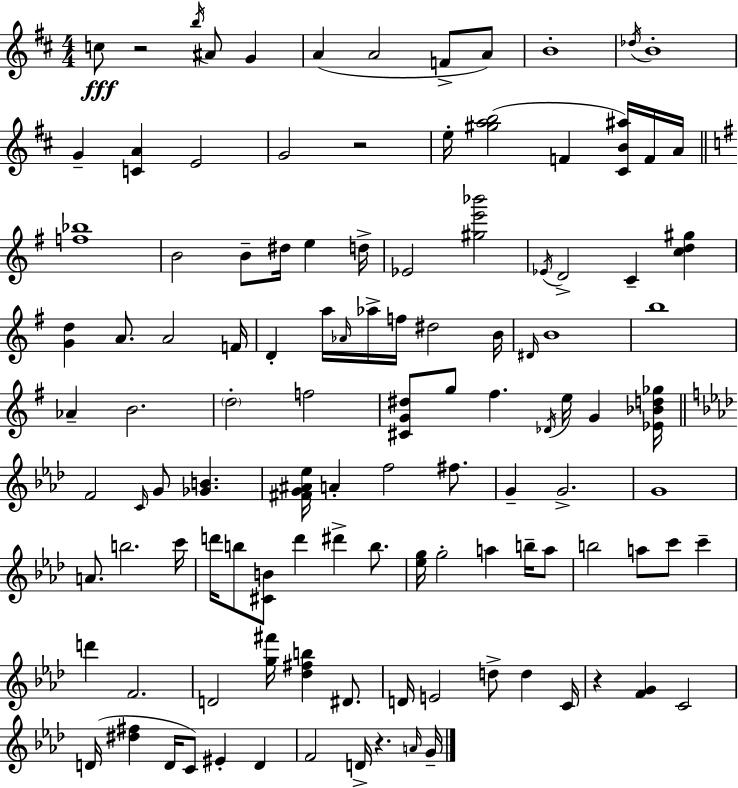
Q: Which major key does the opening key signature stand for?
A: D major